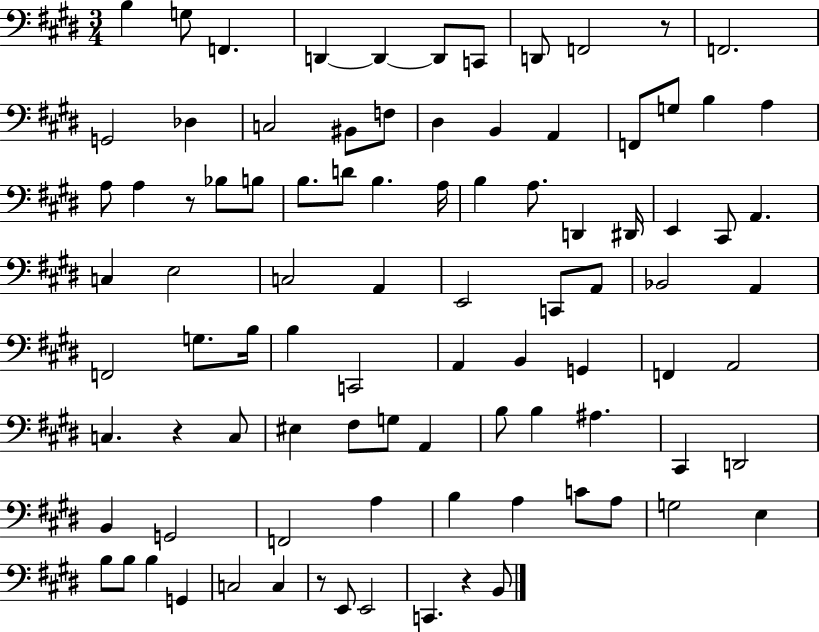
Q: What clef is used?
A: bass